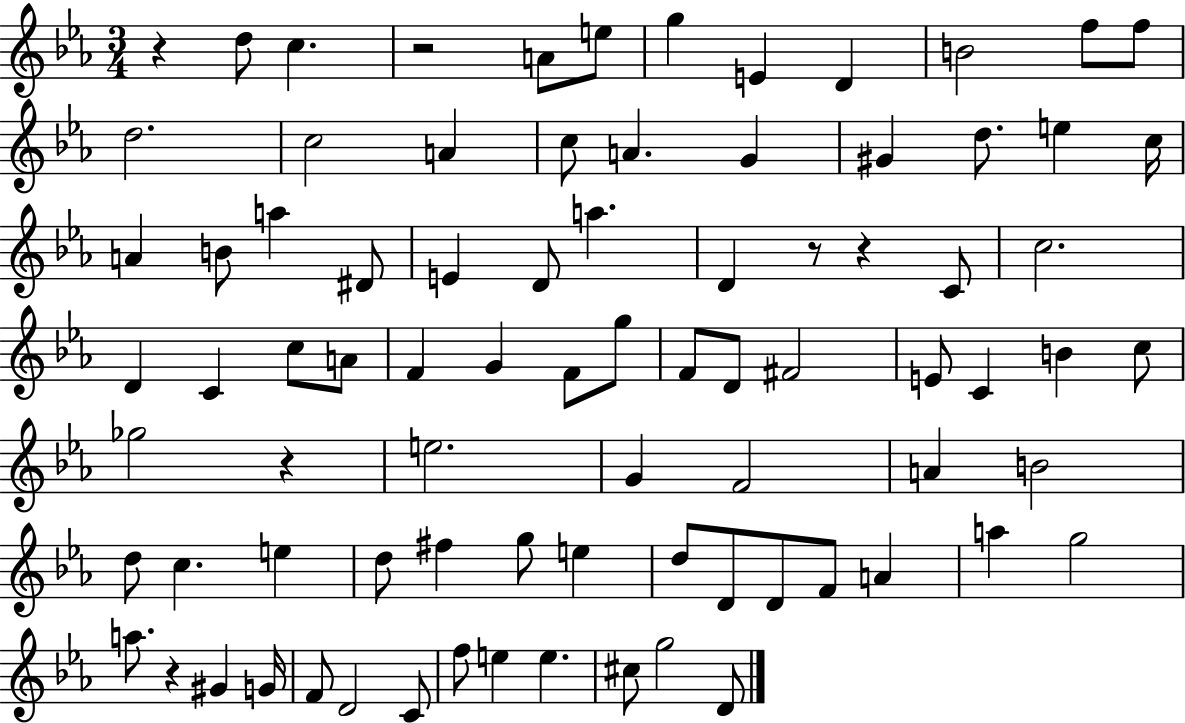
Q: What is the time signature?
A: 3/4